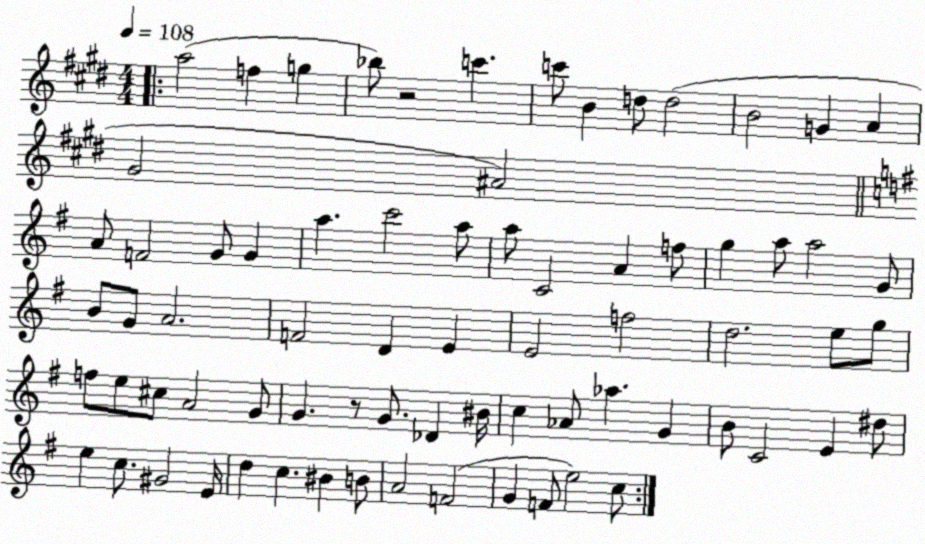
X:1
T:
M:4/4
L:1/8
Q:1/4=108
K:E
|: (a4 =f2 =g2 | _b) z4 =c'3 | =c' B2 =d (=d4 | B4 =G2 A2 |
G4 ^A4) ||
K:G
A =F4 G G2 | a3 c'4 a | a C4 A2 =f | g2 a a4 G |
B G A6 | =F4 D2 E2 | E4 =f4 | d6 e g |
=f e ^c A4 G | G3 z G3/2 _D2 ^B/2 | c2 _A _a3 G2 | B C4 E2 ^d |
e2 c3/2 ^G4 E/2 | d2 c3 ^B2 =B | A4 (=F4 | G2 =F e4) c :|